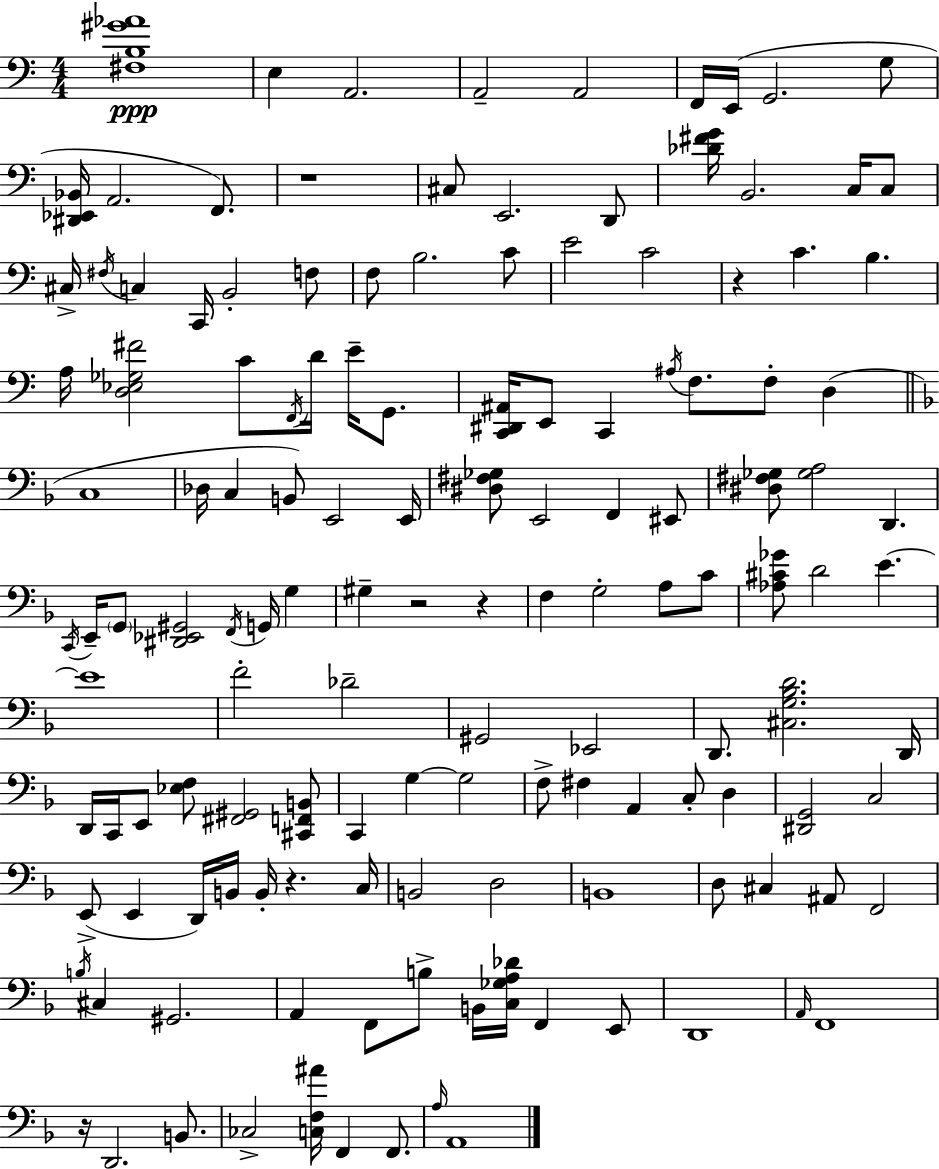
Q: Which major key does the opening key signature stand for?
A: C major